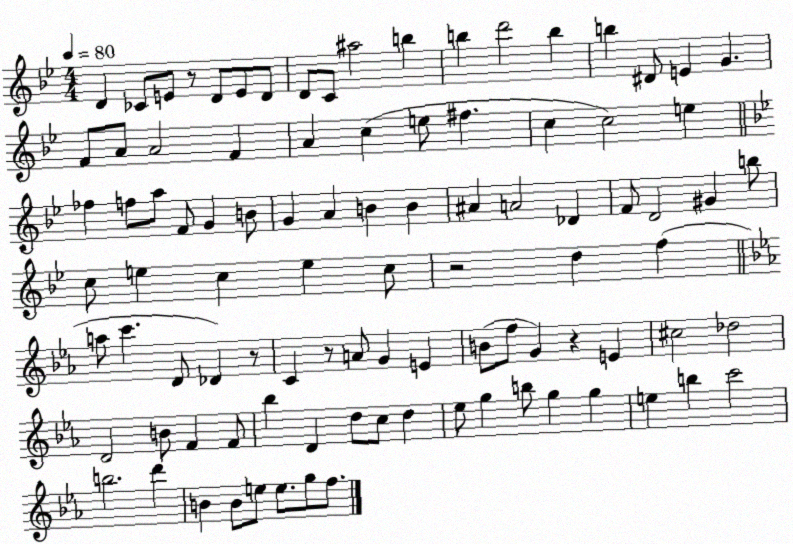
X:1
T:
M:4/4
L:1/8
Q:1/4=80
K:Bb
D2 _C =E z D =E D | D C ^a4 =b2 | =b2 d'4 =b2 | =b2 ^D =E2 G3 |
F A A4 F2 | A2 (c2 =e ^f3 | c2 c4) =e2 ||
K:Gm
_f2 =f a =F G2 =B | G2 A2 =B2 =B2 | ^A2 =A4 _D2 | F D4 ^G2 =b |
c =e2 c2 =e2 c | z4 d2 (f2 ||
K:Cm
=a c'3 D _D2) z | C2 z =A G2 =E2 | (=B f G2) z2 =E2 | ^c4 _d4 |
D4 =B F2 F | b2 D2 d c d2 | e g2 =b g2 g2 | =e2 =b2 c'4 |
=b6 d'2 | =B2 =B =e =e3/2 g f3/2 |]